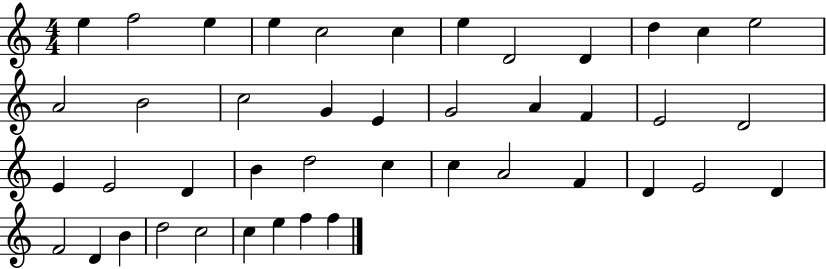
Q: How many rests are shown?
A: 0